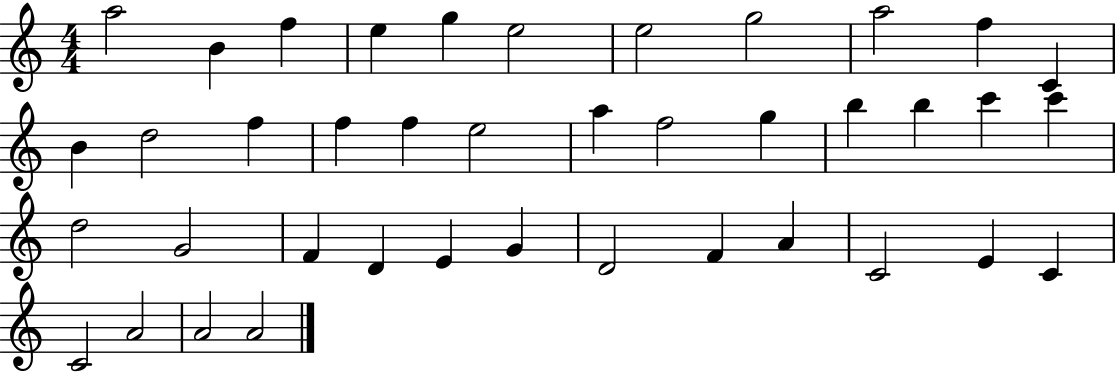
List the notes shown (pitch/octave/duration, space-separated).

A5/h B4/q F5/q E5/q G5/q E5/h E5/h G5/h A5/h F5/q C4/q B4/q D5/h F5/q F5/q F5/q E5/h A5/q F5/h G5/q B5/q B5/q C6/q C6/q D5/h G4/h F4/q D4/q E4/q G4/q D4/h F4/q A4/q C4/h E4/q C4/q C4/h A4/h A4/h A4/h